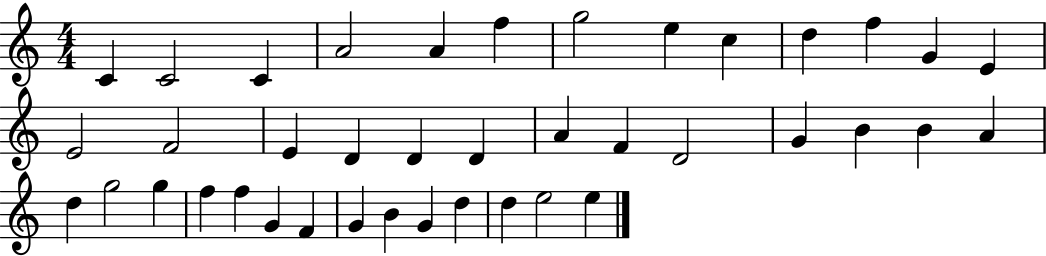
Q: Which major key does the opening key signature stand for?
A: C major